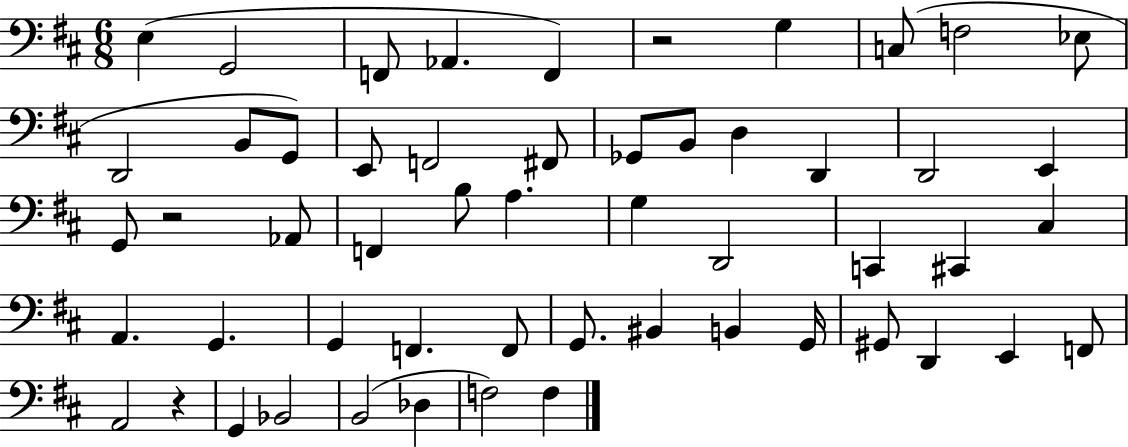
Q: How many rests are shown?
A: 3